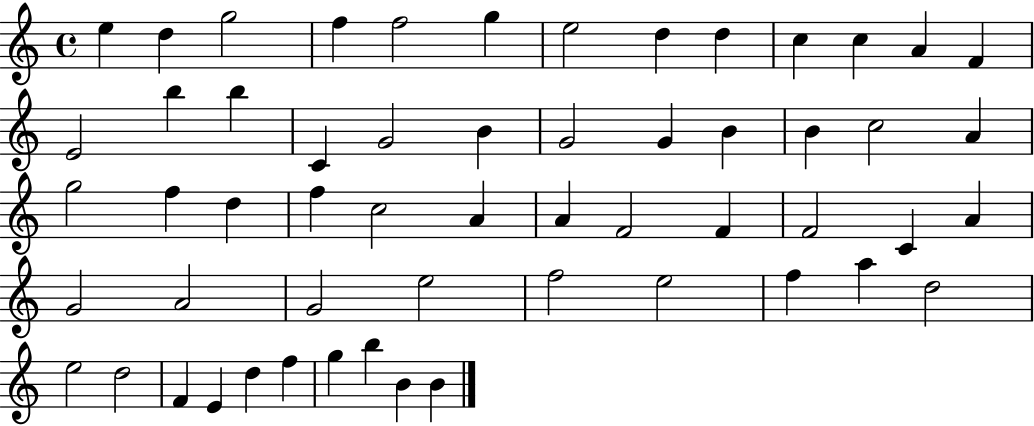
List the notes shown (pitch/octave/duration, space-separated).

E5/q D5/q G5/h F5/q F5/h G5/q E5/h D5/q D5/q C5/q C5/q A4/q F4/q E4/h B5/q B5/q C4/q G4/h B4/q G4/h G4/q B4/q B4/q C5/h A4/q G5/h F5/q D5/q F5/q C5/h A4/q A4/q F4/h F4/q F4/h C4/q A4/q G4/h A4/h G4/h E5/h F5/h E5/h F5/q A5/q D5/h E5/h D5/h F4/q E4/q D5/q F5/q G5/q B5/q B4/q B4/q